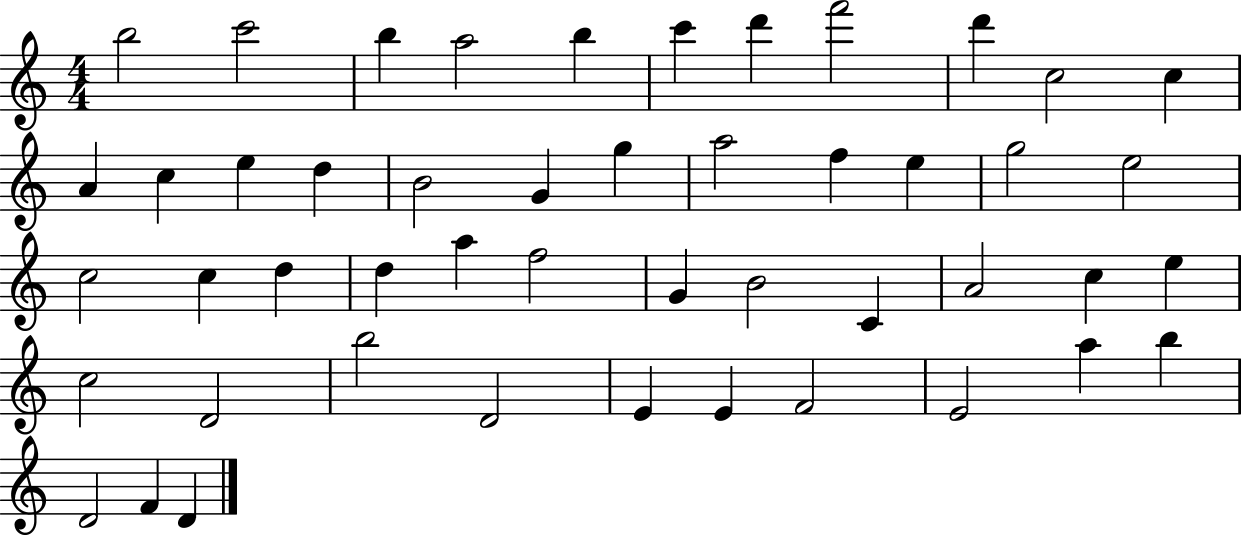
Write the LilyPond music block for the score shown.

{
  \clef treble
  \numericTimeSignature
  \time 4/4
  \key c \major
  b''2 c'''2 | b''4 a''2 b''4 | c'''4 d'''4 f'''2 | d'''4 c''2 c''4 | \break a'4 c''4 e''4 d''4 | b'2 g'4 g''4 | a''2 f''4 e''4 | g''2 e''2 | \break c''2 c''4 d''4 | d''4 a''4 f''2 | g'4 b'2 c'4 | a'2 c''4 e''4 | \break c''2 d'2 | b''2 d'2 | e'4 e'4 f'2 | e'2 a''4 b''4 | \break d'2 f'4 d'4 | \bar "|."
}